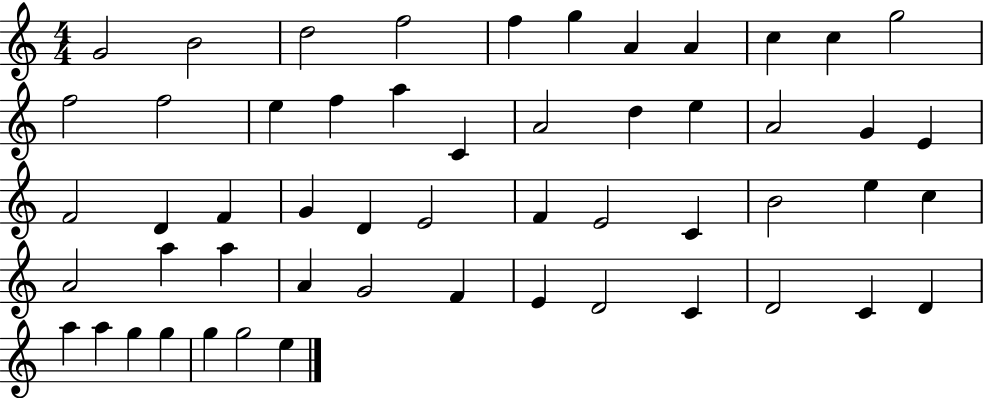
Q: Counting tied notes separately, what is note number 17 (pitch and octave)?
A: C4